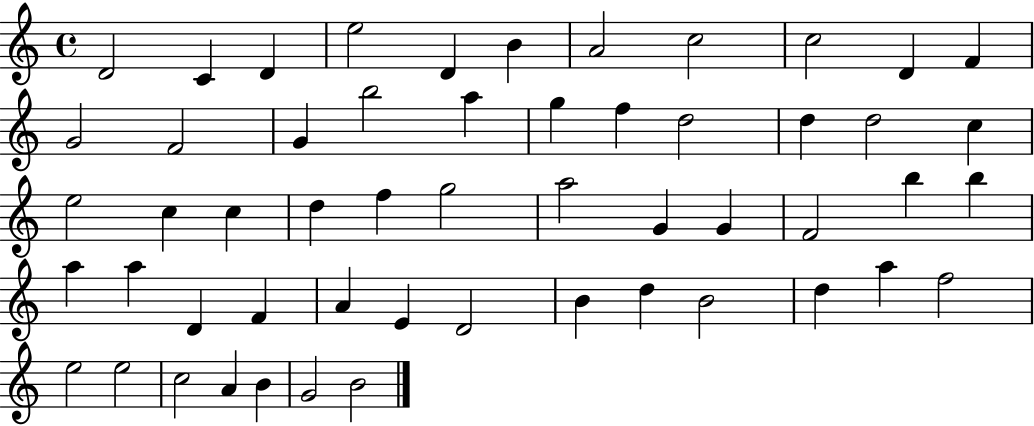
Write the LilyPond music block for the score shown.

{
  \clef treble
  \time 4/4
  \defaultTimeSignature
  \key c \major
  d'2 c'4 d'4 | e''2 d'4 b'4 | a'2 c''2 | c''2 d'4 f'4 | \break g'2 f'2 | g'4 b''2 a''4 | g''4 f''4 d''2 | d''4 d''2 c''4 | \break e''2 c''4 c''4 | d''4 f''4 g''2 | a''2 g'4 g'4 | f'2 b''4 b''4 | \break a''4 a''4 d'4 f'4 | a'4 e'4 d'2 | b'4 d''4 b'2 | d''4 a''4 f''2 | \break e''2 e''2 | c''2 a'4 b'4 | g'2 b'2 | \bar "|."
}